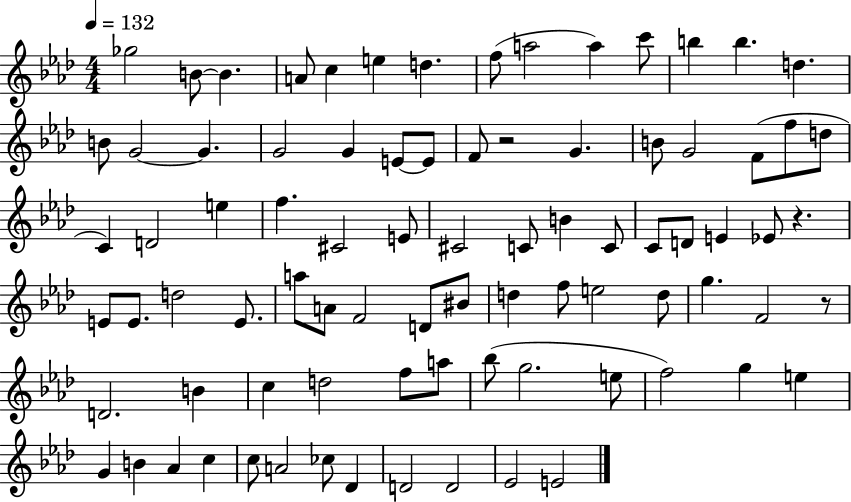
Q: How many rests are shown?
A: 3